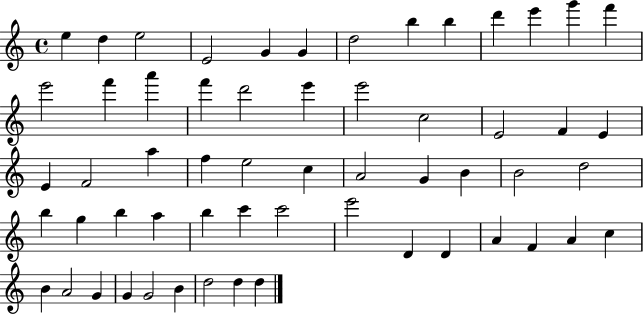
X:1
T:
M:C
L:1/8
K:C
e2 d2 e4 | E4 G2 G2 | d4 b2 b2 | d'2 e'2 g'2 f'2 |
e'4 f'2 a'2 | f'2 d'4 e'2 | e'4 c4 | E4 F2 E2 |
E2 F4 a2 | f2 e4 c2 | A4 G2 B2 | B4 d4 |
b2 g2 b2 a2 | b2 c'2 c'4 | e'4 D2 D2 | A2 F2 A2 c2 |
B2 A4 G2 | G2 G4 B2 | d4 d2 d2 |]